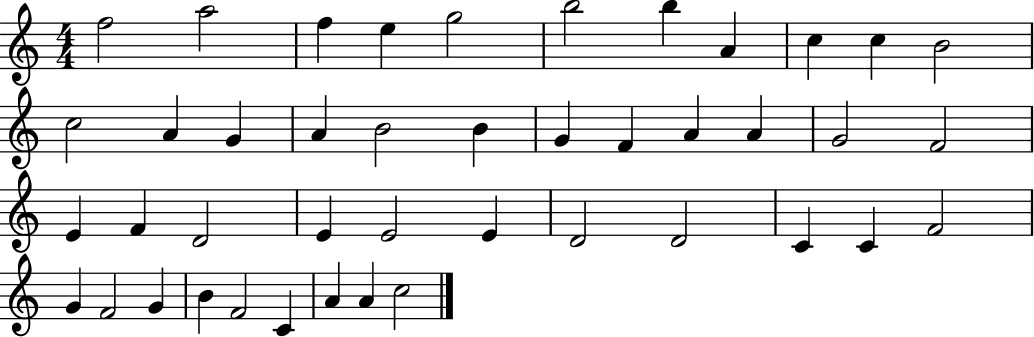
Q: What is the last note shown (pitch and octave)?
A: C5